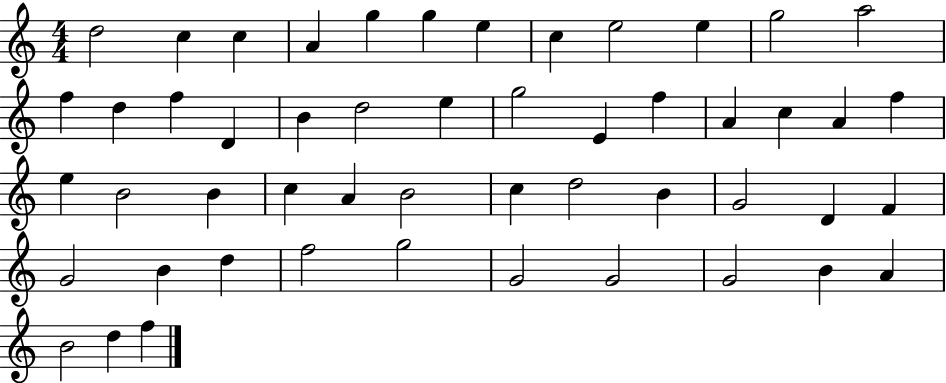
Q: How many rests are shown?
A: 0